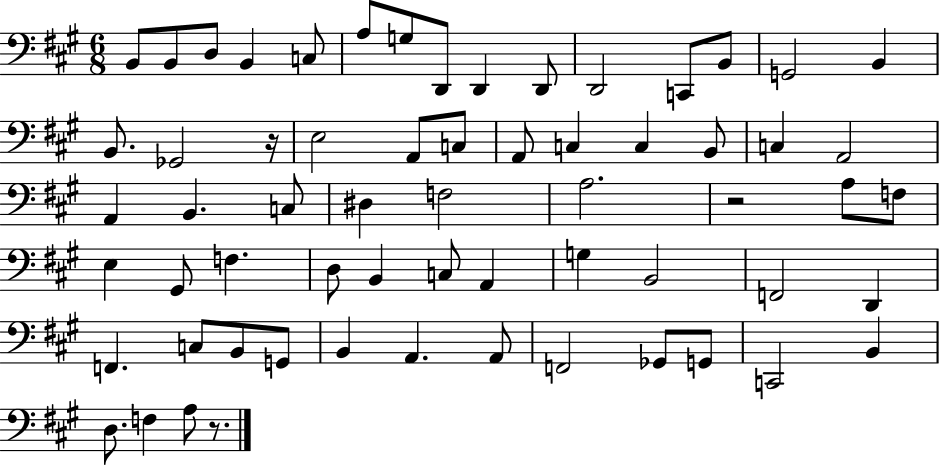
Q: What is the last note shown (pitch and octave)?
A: A3